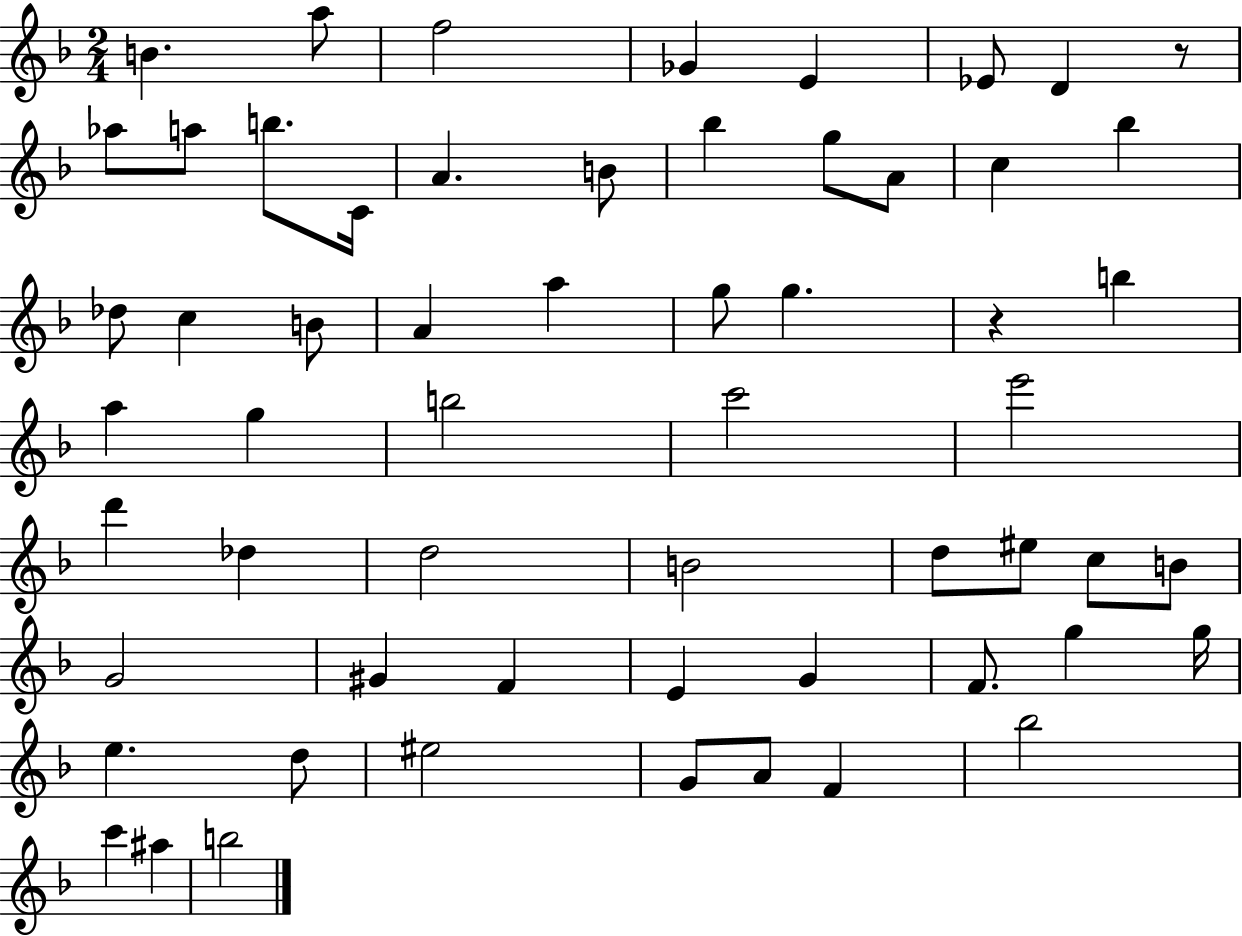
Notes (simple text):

B4/q. A5/e F5/h Gb4/q E4/q Eb4/e D4/q R/e Ab5/e A5/e B5/e. C4/s A4/q. B4/e Bb5/q G5/e A4/e C5/q Bb5/q Db5/e C5/q B4/e A4/q A5/q G5/e G5/q. R/q B5/q A5/q G5/q B5/h C6/h E6/h D6/q Db5/q D5/h B4/h D5/e E#5/e C5/e B4/e G4/h G#4/q F4/q E4/q G4/q F4/e. G5/q G5/s E5/q. D5/e E#5/h G4/e A4/e F4/q Bb5/h C6/q A#5/q B5/h